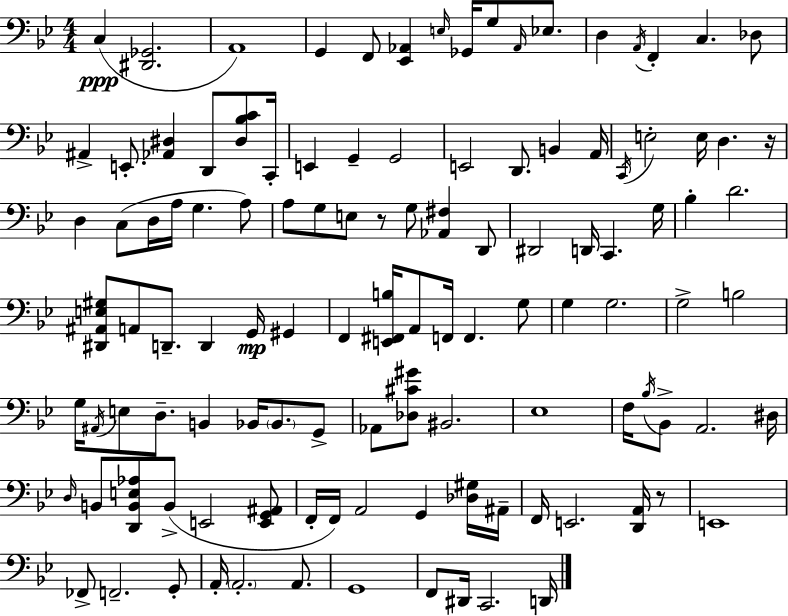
C3/q [D#2,Gb2]/h. A2/w G2/q F2/e [Eb2,Ab2]/q {E3/s} Gb2/s G3/e {Ab2/s} Eb3/e. D3/q {A2/s} F2/q C3/q. Db3/e A#2/q E2/e. [Ab2,D#3]/q D2/e [D#3,Bb3,C4]/e C2/s E2/q G2/q G2/h E2/h D2/e. B2/q A2/s {C2/s} E3/h E3/s D3/q. R/s D3/q C3/e D3/s A3/s G3/q. A3/e A3/e G3/e E3/e R/e G3/e [Ab2,F#3]/q D2/e D#2/h D2/s C2/q. G3/s Bb3/q D4/h. [D#2,A#2,E3,G#3]/e A2/e D2/e. D2/q G2/s G#2/q F2/q [E2,F#2,B3]/s A2/e F2/s F2/q. G3/e G3/q G3/h. G3/h B3/h G3/s {A#2/s} E3/e D3/e. B2/q Bb2/s Bb2/e. G2/e Ab2/e [Db3,C#4,G#4]/e B#2/h. Eb3/w F3/s {Bb3/s} Bb2/e A2/h. D#3/s {D3/s} B2/e [D2,B2,E3,Ab3]/e B2/e E2/h [E2,G2,A#2]/e F2/s F2/s A2/h G2/q [Db3,G#3]/s A#2/s F2/s E2/h. [D2,A2]/s R/e E2/w Fb2/e F2/h. G2/e A2/s A2/h. A2/e. G2/w F2/e D#2/s C2/h. D2/s